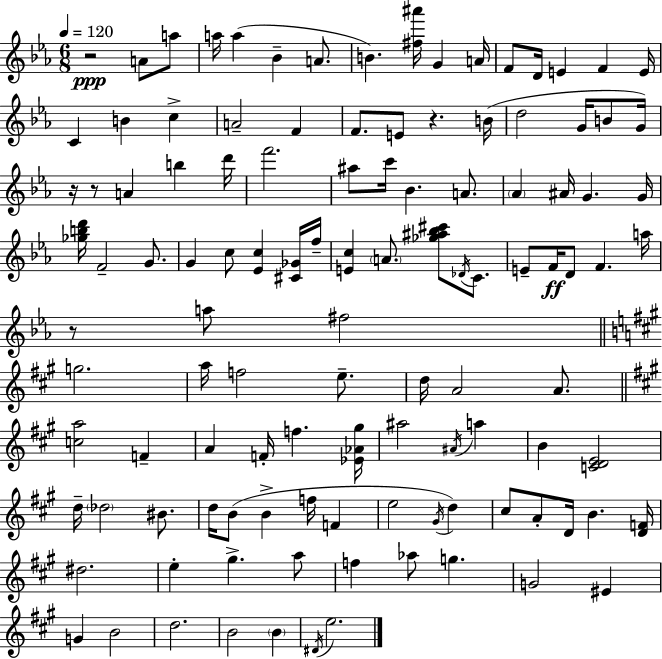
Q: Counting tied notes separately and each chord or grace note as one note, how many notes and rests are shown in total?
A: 114